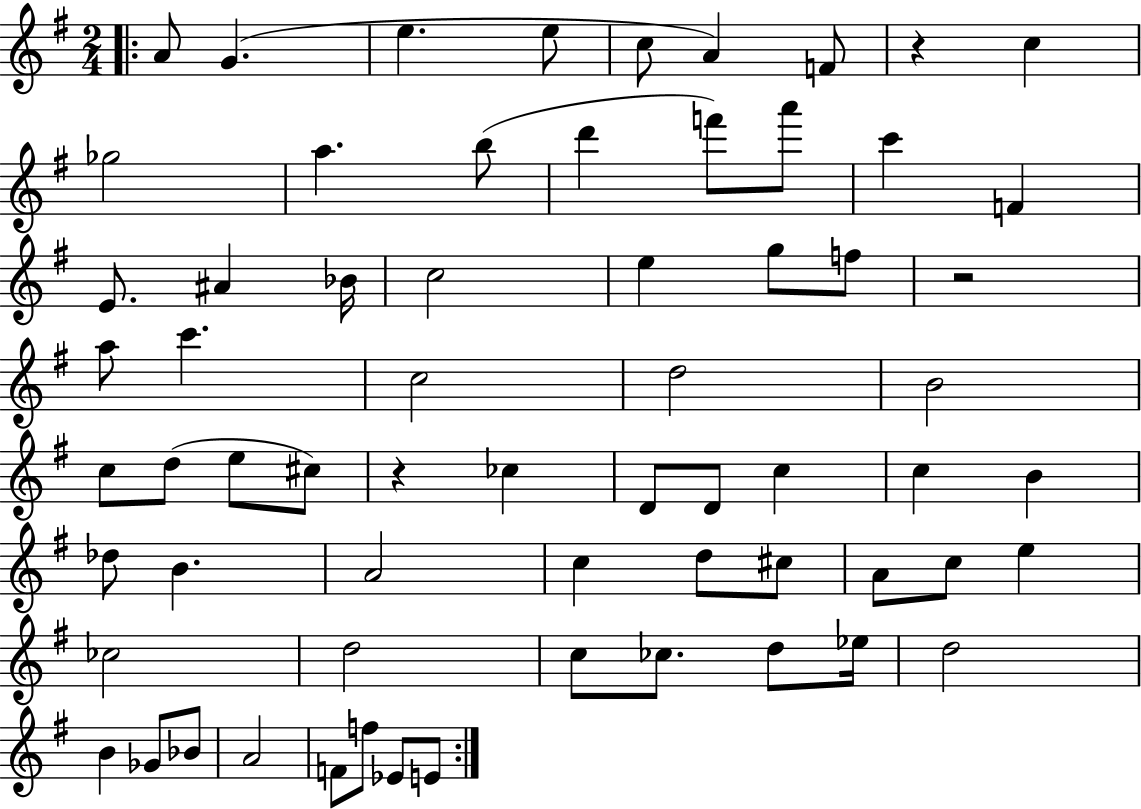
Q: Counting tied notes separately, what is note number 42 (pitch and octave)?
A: C5